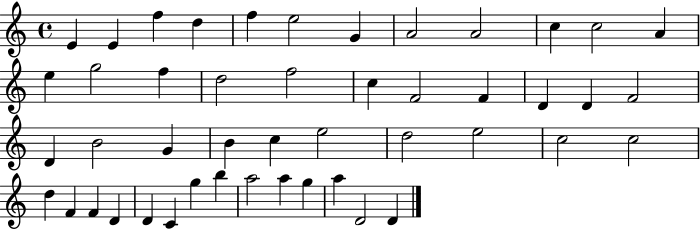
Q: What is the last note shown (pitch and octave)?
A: D4